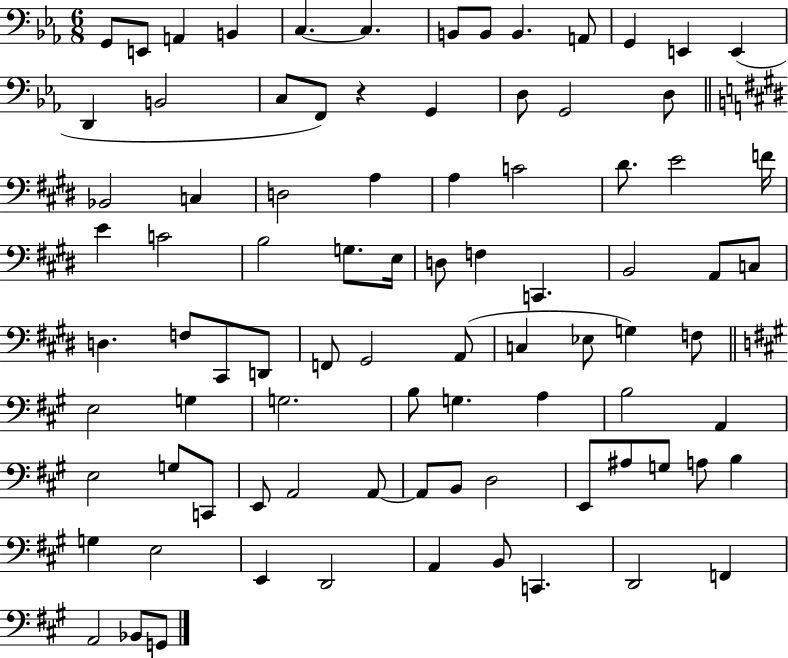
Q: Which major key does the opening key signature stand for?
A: Eb major